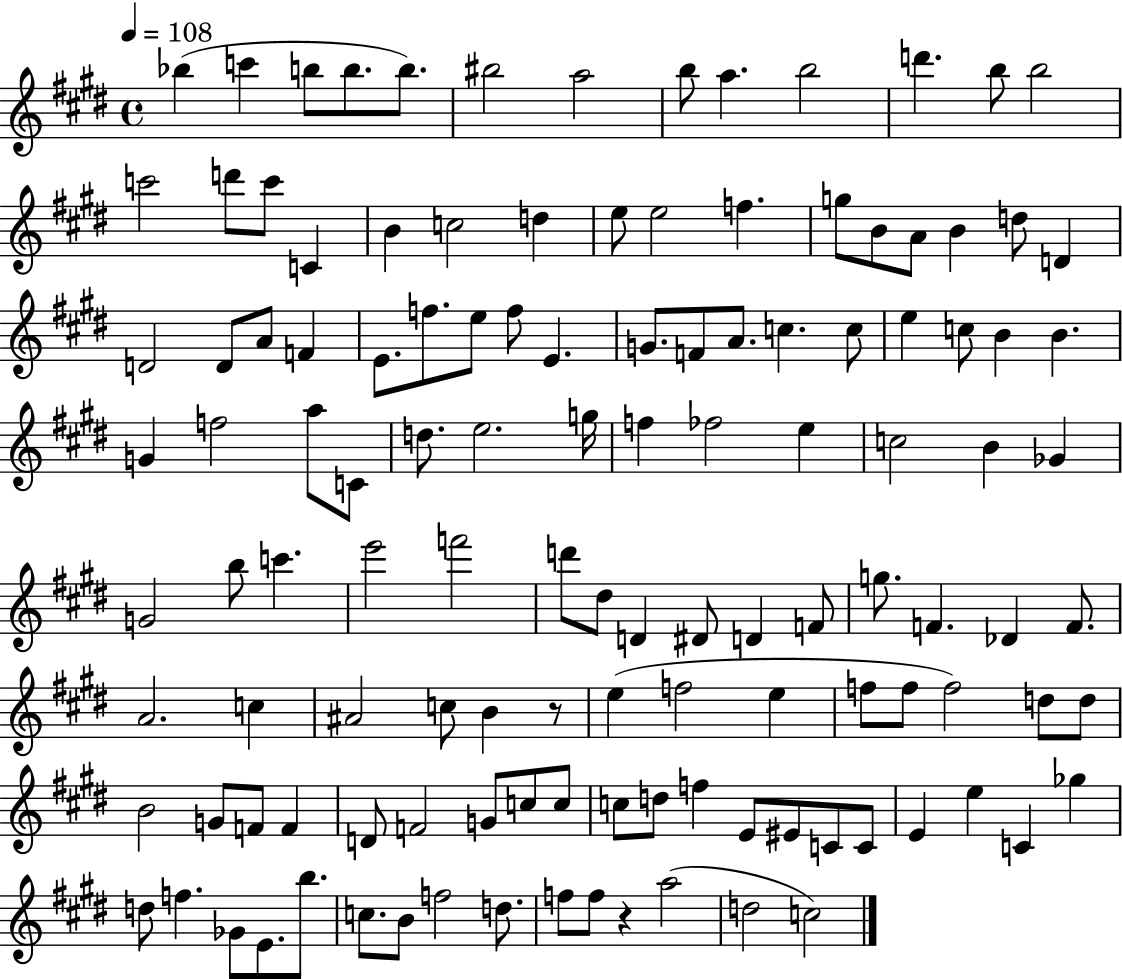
X:1
T:
M:C
L:1/8
Q:1/4=108
K:E
(_b2 =c'2 =b =b3/2 =b3/2) | ^b4 a4 | b a3 b4 | =d'3 b b4 |
=c'4 =d' =c' =C2 | B2 =c4 =d2 | e e4 =f3 | =g B A B2 =d =D2 |
=D4 =D A =F2 | E3/2 =f3/2 e =f E3 | =G3/2 =F A3/2 =c3 =c | e2 =c B2 B3 |
=G2 =f4 a =C | =d3/2 e6 =g/2 | =f2 _f4 e2 | =c4 B2 _G2 |
=G4 b =c'3 | e'4 =f'4 | =d' ^d =D2 ^D =D2 =F | =g3/2 =F3 _D2 =F3/2 |
A6 =c2 | ^A4 =c B2 z | (e2 =f4 e2 | =f =f =f4) =d =d |
B4 =G =F =F2 | =D =F4 =G =c =c | =c =d =f2 E ^E =C =C | E2 e2 =C2 _g2 |
=d =f3 _G E3/2 b3/2 | =c3/2 B =f4 =d3/2 | =f =f z2 (a4 | =d4 =c4) |]